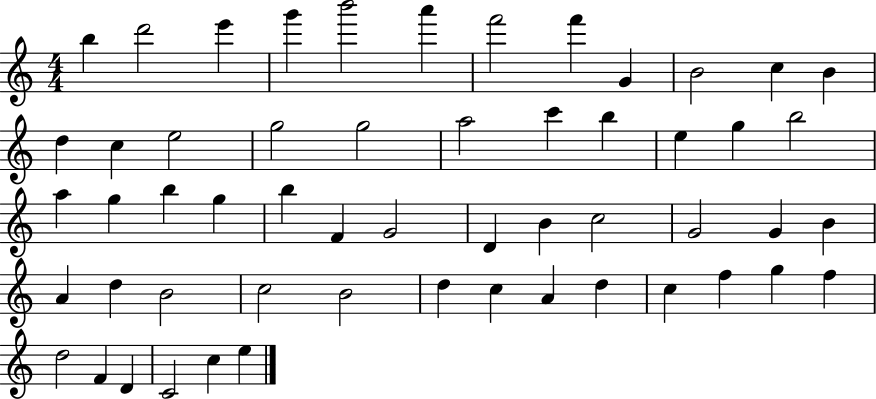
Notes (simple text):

B5/q D6/h E6/q G6/q B6/h A6/q F6/h F6/q G4/q B4/h C5/q B4/q D5/q C5/q E5/h G5/h G5/h A5/h C6/q B5/q E5/q G5/q B5/h A5/q G5/q B5/q G5/q B5/q F4/q G4/h D4/q B4/q C5/h G4/h G4/q B4/q A4/q D5/q B4/h C5/h B4/h D5/q C5/q A4/q D5/q C5/q F5/q G5/q F5/q D5/h F4/q D4/q C4/h C5/q E5/q